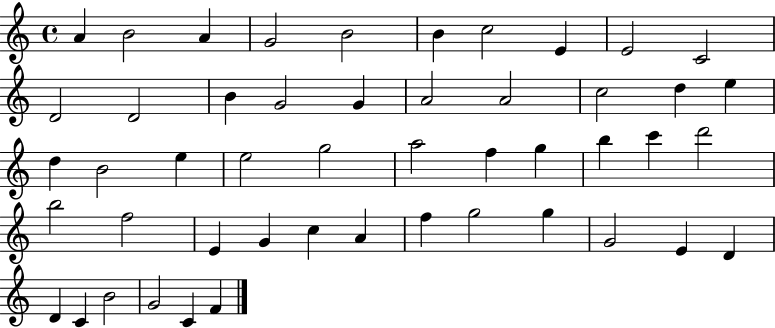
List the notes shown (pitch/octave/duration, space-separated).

A4/q B4/h A4/q G4/h B4/h B4/q C5/h E4/q E4/h C4/h D4/h D4/h B4/q G4/h G4/q A4/h A4/h C5/h D5/q E5/q D5/q B4/h E5/q E5/h G5/h A5/h F5/q G5/q B5/q C6/q D6/h B5/h F5/h E4/q G4/q C5/q A4/q F5/q G5/h G5/q G4/h E4/q D4/q D4/q C4/q B4/h G4/h C4/q F4/q